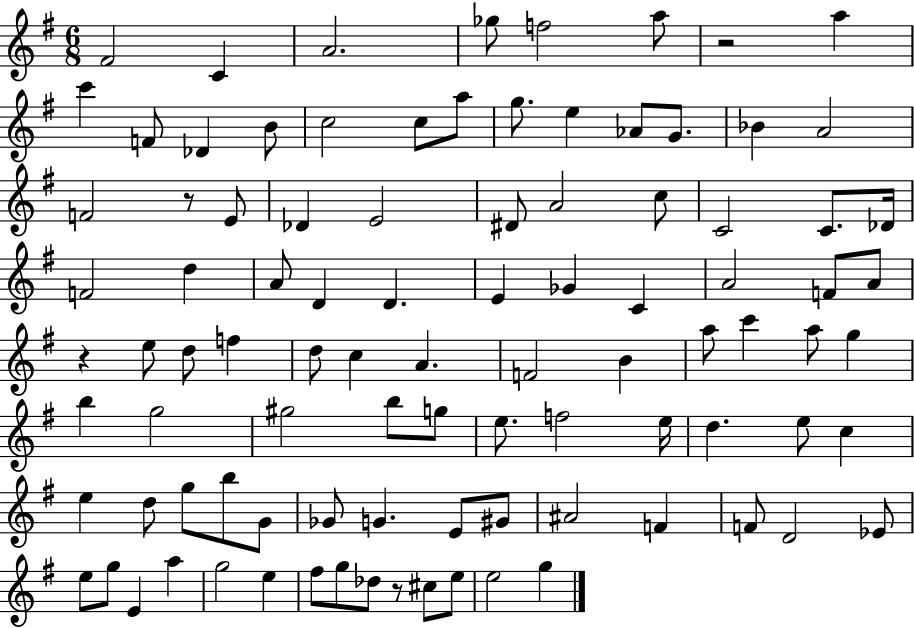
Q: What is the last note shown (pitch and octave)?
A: G5